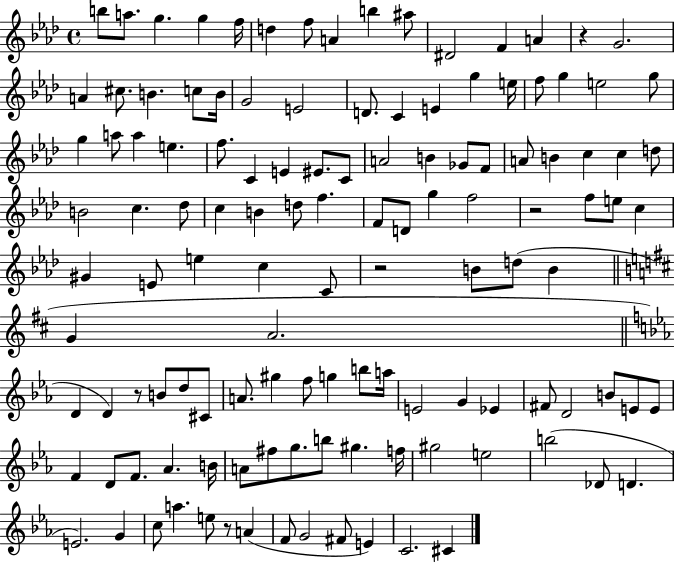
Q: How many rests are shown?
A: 5